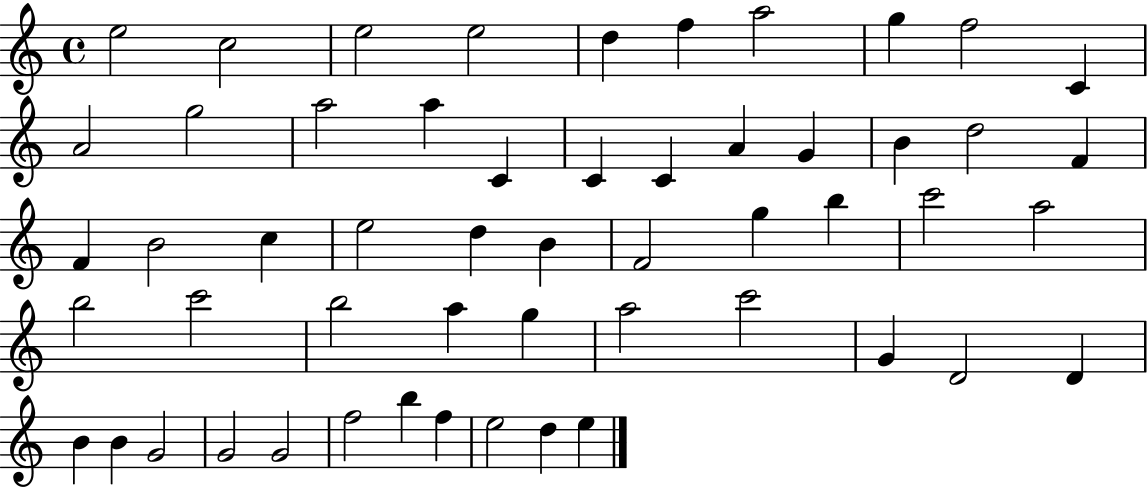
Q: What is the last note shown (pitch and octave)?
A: E5